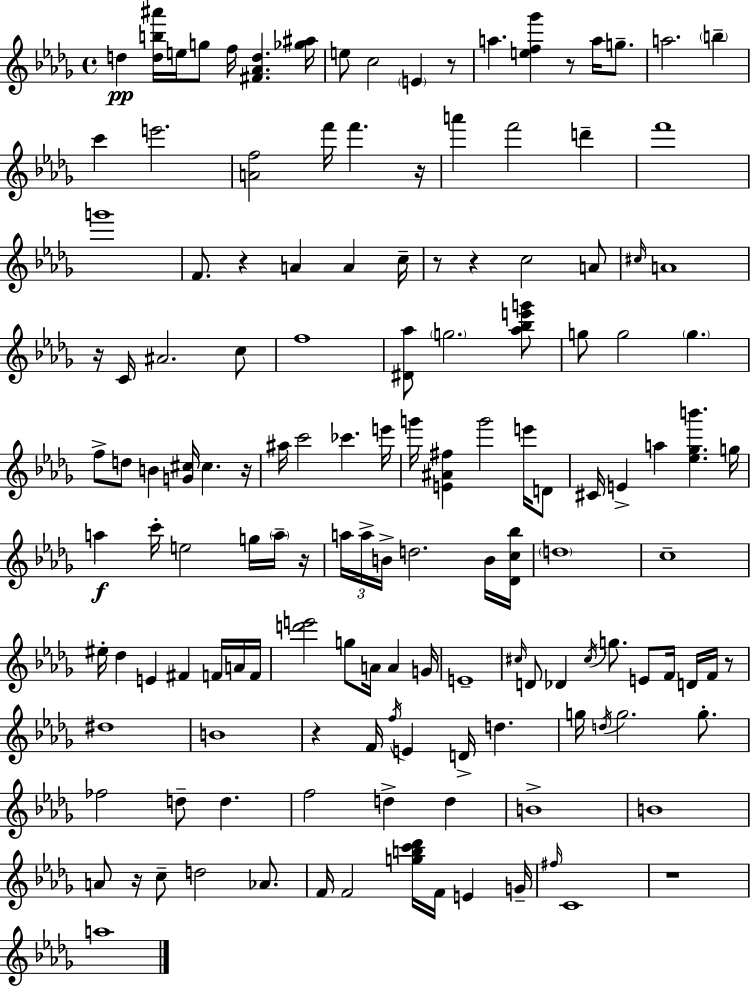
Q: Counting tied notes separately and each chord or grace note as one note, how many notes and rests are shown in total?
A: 143